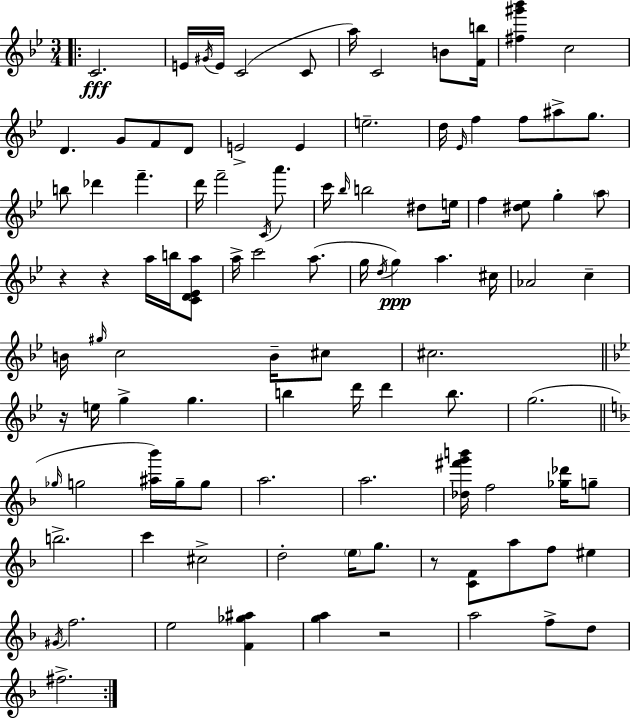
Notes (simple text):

C4/h. E4/s {G#4/s} E4/s C4/h C4/e A5/s C4/h B4/e [F4,B5]/s [F#5,G#6,Bb6]/q C5/h D4/q. G4/e F4/e D4/e E4/h E4/q E5/h. D5/s {Eb4/s} F5/q F5/e A#5/e G5/e. B5/e Db6/q F6/q. D6/s F6/h {C4/s} A6/e. C6/s {Bb5/s} B5/h D#5/e E5/s F5/q [D#5,Eb5]/e G5/q A5/e R/q R/q A5/s B5/s [C4,D4,Eb4,A5]/e A5/s C6/h A5/e. G5/s {D5/s} G5/q A5/q. C#5/s Ab4/h C5/q B4/s {G#5/s} C5/h B4/s C#5/e C#5/h. R/s E5/s G5/q G5/q. B5/q D6/s D6/q B5/e. G5/h. {Gb5/s} G5/h [A#5,Bb6]/s G5/s G5/e A5/h. A5/h. [Db5,F#6,G6,B6]/s F5/h [Gb5,Db6]/s G5/e B5/h. C6/q C#5/h D5/h E5/s G5/e. R/e [C4,F4]/e A5/e F5/e E#5/q {G#4/s} F5/h. E5/h [F4,Gb5,A#5]/q [G5,A5]/q R/h A5/h F5/e D5/e F#5/h.